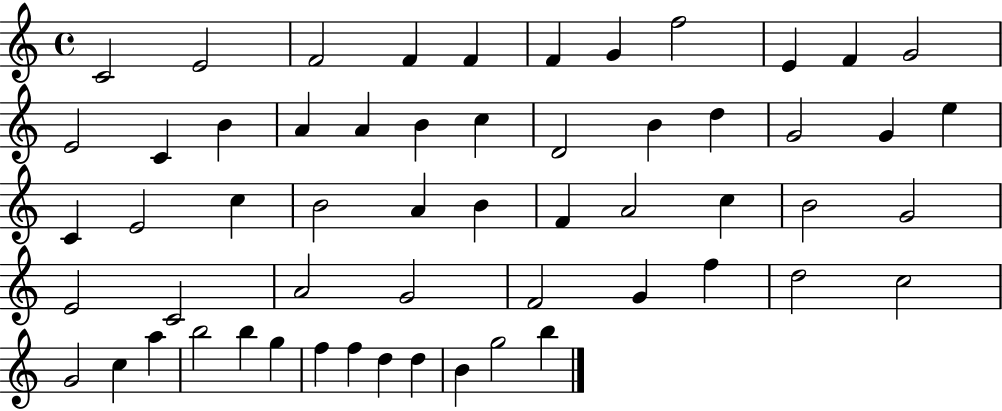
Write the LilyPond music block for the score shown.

{
  \clef treble
  \time 4/4
  \defaultTimeSignature
  \key c \major
  c'2 e'2 | f'2 f'4 f'4 | f'4 g'4 f''2 | e'4 f'4 g'2 | \break e'2 c'4 b'4 | a'4 a'4 b'4 c''4 | d'2 b'4 d''4 | g'2 g'4 e''4 | \break c'4 e'2 c''4 | b'2 a'4 b'4 | f'4 a'2 c''4 | b'2 g'2 | \break e'2 c'2 | a'2 g'2 | f'2 g'4 f''4 | d''2 c''2 | \break g'2 c''4 a''4 | b''2 b''4 g''4 | f''4 f''4 d''4 d''4 | b'4 g''2 b''4 | \break \bar "|."
}